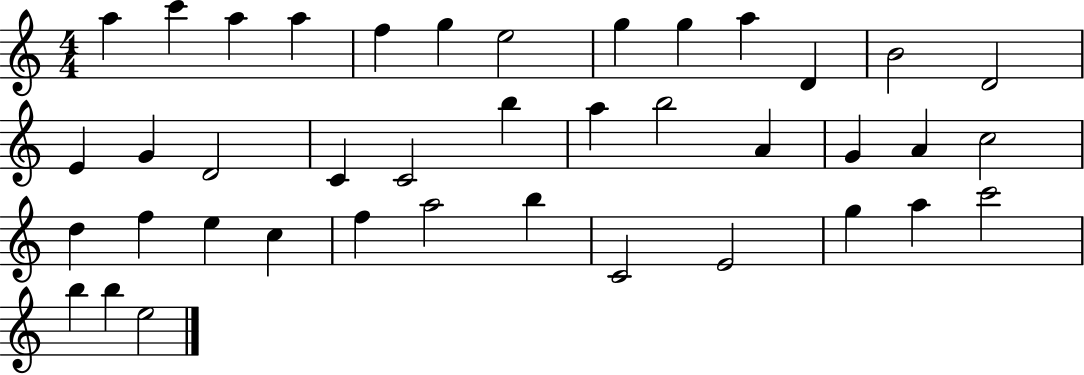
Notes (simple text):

A5/q C6/q A5/q A5/q F5/q G5/q E5/h G5/q G5/q A5/q D4/q B4/h D4/h E4/q G4/q D4/h C4/q C4/h B5/q A5/q B5/h A4/q G4/q A4/q C5/h D5/q F5/q E5/q C5/q F5/q A5/h B5/q C4/h E4/h G5/q A5/q C6/h B5/q B5/q E5/h